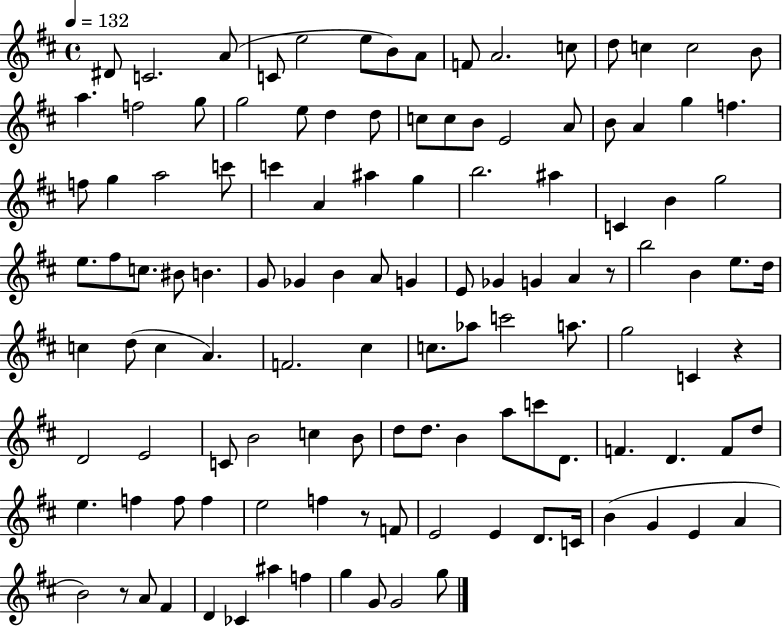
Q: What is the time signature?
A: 4/4